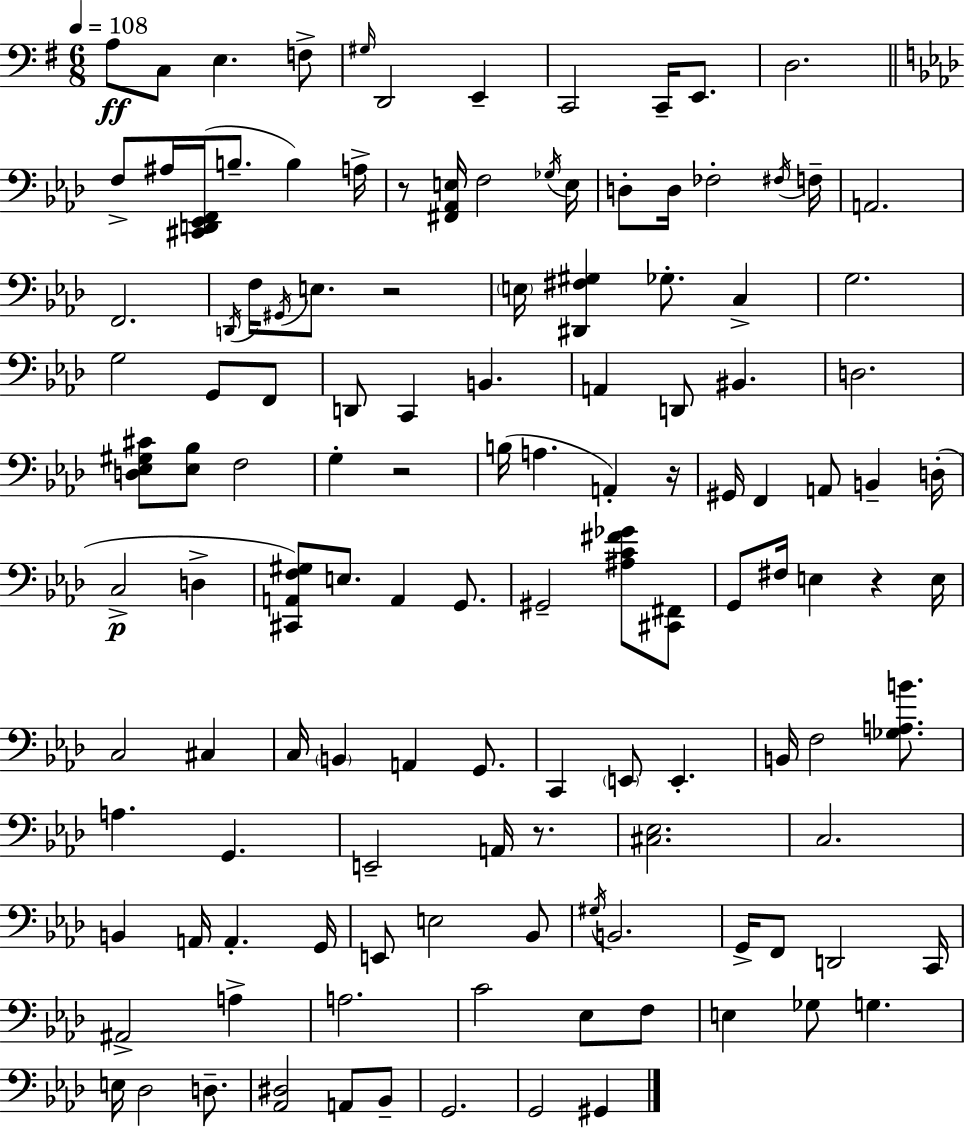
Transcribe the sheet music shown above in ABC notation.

X:1
T:
M:6/8
L:1/8
Q:1/4=108
K:G clef=bass
!ff!A, C, E,3 !accent!=F, | {^G,/2} D,,4 !tenuto!E,,2 | C,,4 !tenuto!C,,/2 E,,3/2 | D,6 ||
K:Ab clef=bass
!accent!F, ^A,/2 ([^C,,=D,,E,,F,,]/2 !tenuto!=B,3/2 =B,2) !accent!=A,/2 | z [^F,,A,,=E,]/2 =F,4 {/_G,/2} =E,/2 | .=D, =D,/2 ._F,4 {/^F,/2} !tenuto!=F,/2 | =A,,6 |
F,,6 | {/=D,,/2} F,/2 {/^G,,/2} =E,3/2 z4 | =E,/2 [^D,,^F,^G,]2 ._G,3/2 !accent!C,2 | G,6 |
G,4 G,, F,, | =D,, C,,2 =B,,3 | =A,,2 =D,, ^B,,3 | =D,6 |
[=D,E,^G,^C] [E,B,] F,4 | .G,2 z4 | (=B,/2 =A,3 .=A,,2) z/2 | ^G,,/2 F,,2 =A,, !tenuto!=B,,2 (.=D,/2 |
!p!!accent!C,4 !accent!=D,2 | [^C,,=A,,F,^G,]) =E,3/2 =A,,2 =G,,3/2 | !tenuto!^G,,4 [^A,C^F_G] [^C,,^F,,] | G,, ^F,/2 =E,2 z2 =E,/2 |
C,4 ^C,2 | C,/2 =B,,2 =A,,2 G,,3/2 | C,,2 =E,, .=E,,3 | =B,,/2 F,4 [_G,=A,=B]3/2 |
=A,3 G,,3 | !tenuto!=E,,4 =A,,/2 z3/2 | [^C,E,]6 | C,6 |
=B,,2 =A,,/2 .=A,,3 G,,/2 | =E,, =E,4 B,, | {/^G,/2} =B,,6 | !accent!G,,/2 F,, =D,,4 C,,/2 |
!accent!^A,,4 !accent!=A,2 | =A,6 | C4 E, F, | =E,2 _G, =G,3 |
=E,/2 D,4 !tenuto!=D,3/2 | [A,,^D,]4 =A,, !tenuto!B,, | G,,6 | G,,4 ^G,,2 |]